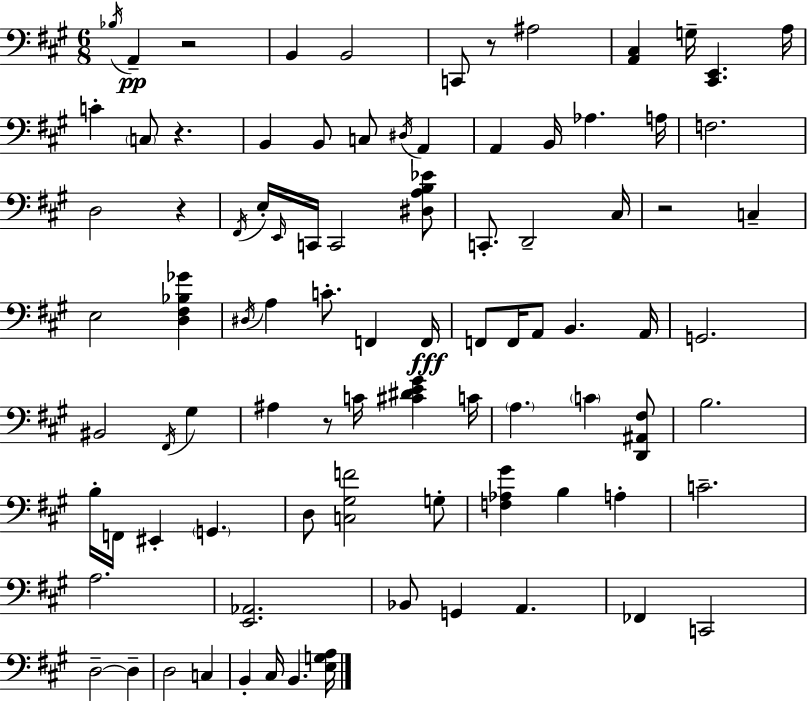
{
  \clef bass
  \numericTimeSignature
  \time 6/8
  \key a \major
  \acciaccatura { bes16 }\pp a,4-- r2 | b,4 b,2 | c,8 r8 ais2 | <a, cis>4 g16-- <cis, e,>4. a16 | \break c'4-. \parenthesize c8 r4. | b,4 b,8 c8 \acciaccatura { dis16 } a,4 | a,4 b,16 aes4. a16 | f2. | \break d2 r4 | \acciaccatura { fis,16 } e16-. \grace { e,16 } c,16 c,2 <dis a b ees'>8 | c,8.-. d,2-- cis16 | r2 c4-- | \break e2 <d fis bes ges'>4 | \acciaccatura { dis16 } a4 c'8.-. f,4 f,16\fff | f,8 f,16 a,8 b,4. a,16 | g,2. | \break bis,2 \acciaccatura { fis,16 } gis4 | ais4 r8 c'16 <cis' dis' e' gis'>4 c'16 | \parenthesize a4. \parenthesize c'4 <d, ais, fis>8 | b2. | \break b16-. f,16 eis,4-. \parenthesize g,4. | d8 <c gis f'>2 g8-. | <f aes gis'>4 b4 a4-. | c'2.-- | \break a2. | <e, aes,>2. | bes,8 g,4 a,4. | fes,4 c,2 | \break d2--~ d4-- | d2 c4 | b,4-. cis16 b,4. <e g a>16 | \bar "|."
}